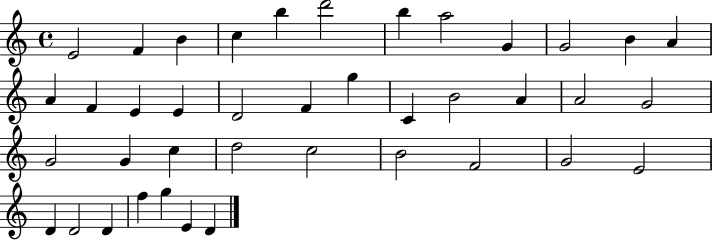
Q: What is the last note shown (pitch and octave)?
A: D4